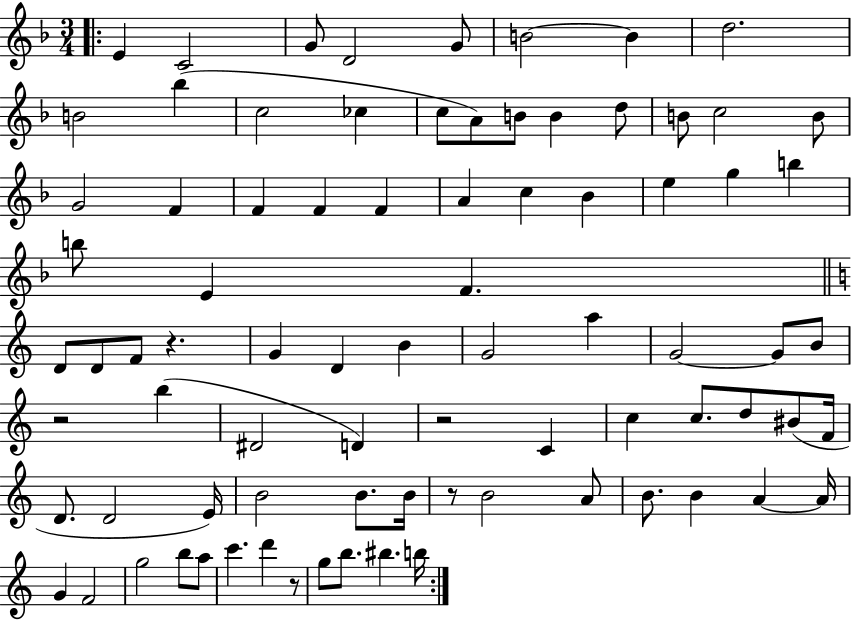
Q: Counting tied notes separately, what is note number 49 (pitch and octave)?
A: C4